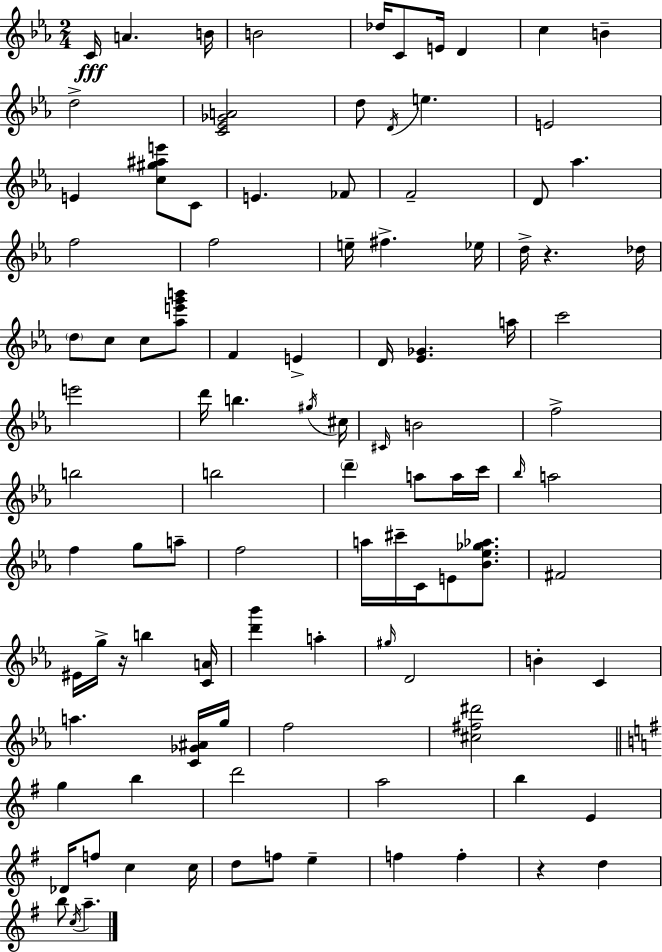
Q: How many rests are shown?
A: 3